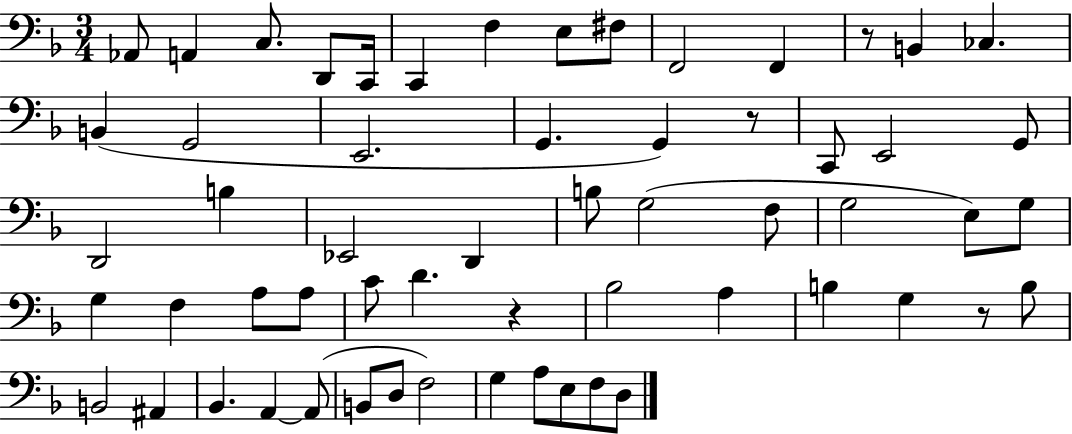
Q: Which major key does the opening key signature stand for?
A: F major